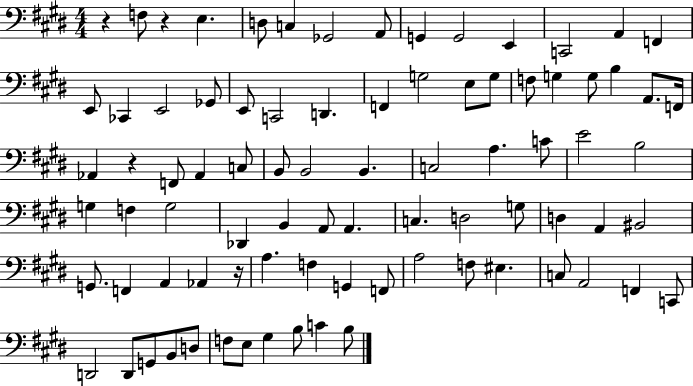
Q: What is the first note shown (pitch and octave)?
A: F3